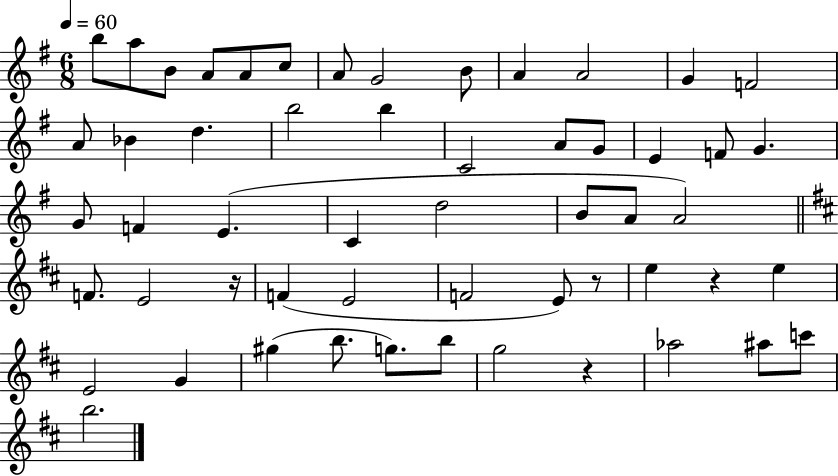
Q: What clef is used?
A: treble